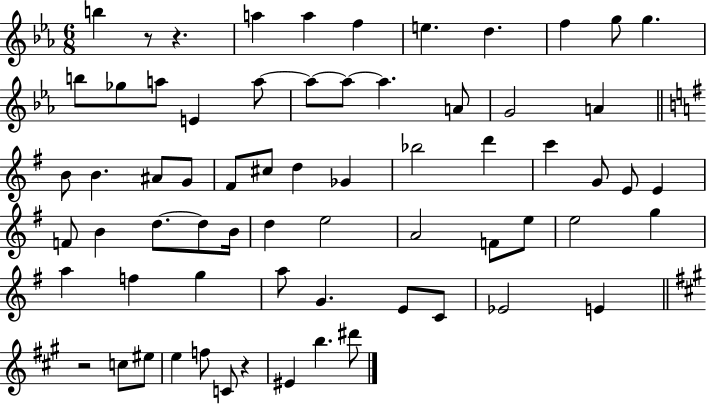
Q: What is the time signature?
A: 6/8